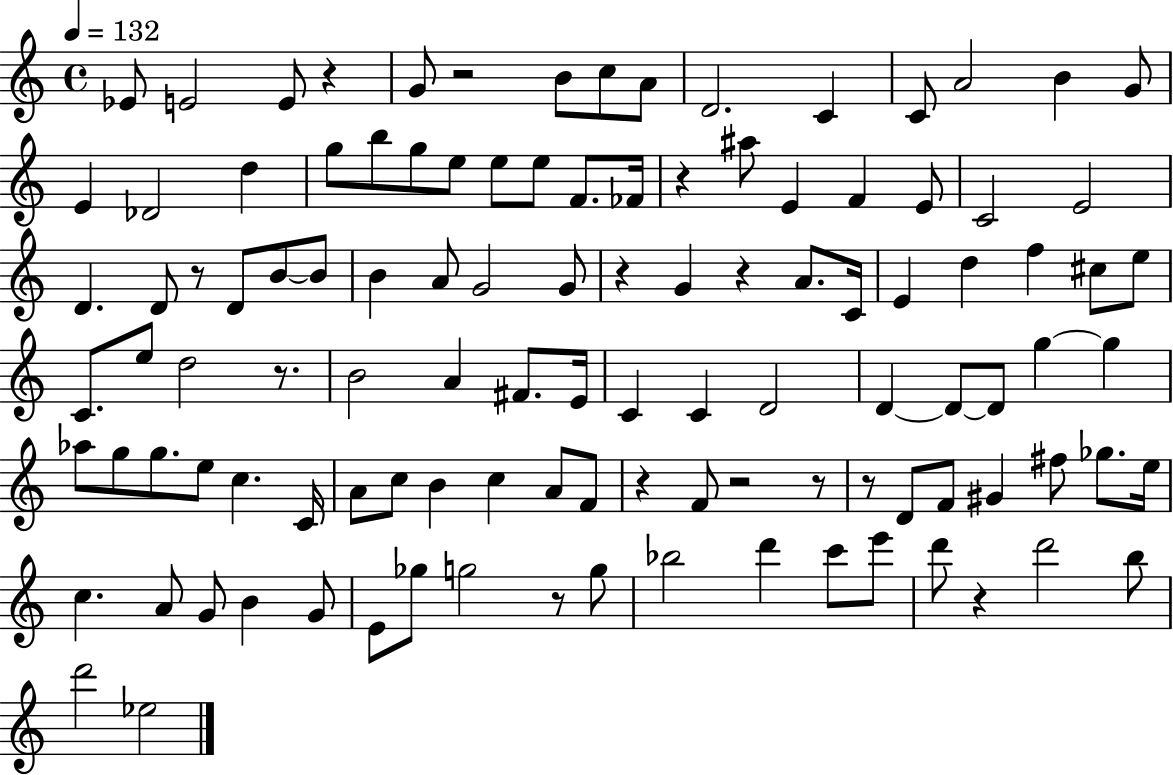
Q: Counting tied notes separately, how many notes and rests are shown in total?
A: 112